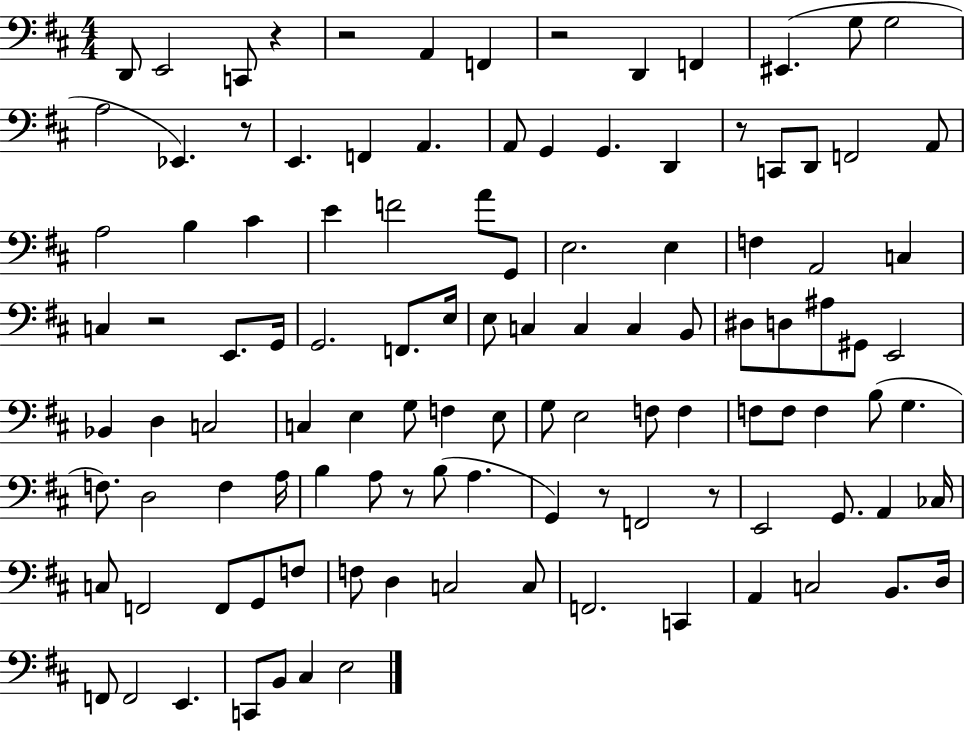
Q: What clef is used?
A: bass